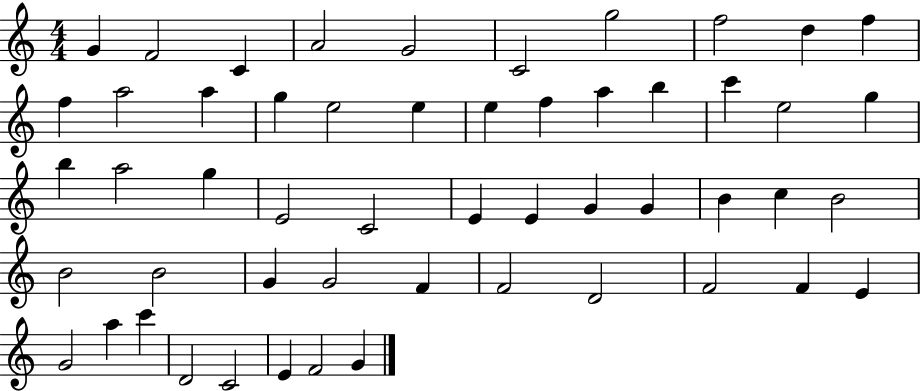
X:1
T:
M:4/4
L:1/8
K:C
G2 F4 C2 | A4 G4 | C4 g4 | f4 d2 f2 |
f2 a4 a2 | g2 e4 e2 | e2 f2 a2 b2 | c'2 e4 g2 |
b2 a4 g2 | E4 C4 | E2 E2 G2 G2 | B2 c2 B4 |
B4 B4 | G2 G4 F2 | F4 D4 | F4 F2 E2 |
G4 a2 c'2 | D4 C4 | E2 F4 G2 |]